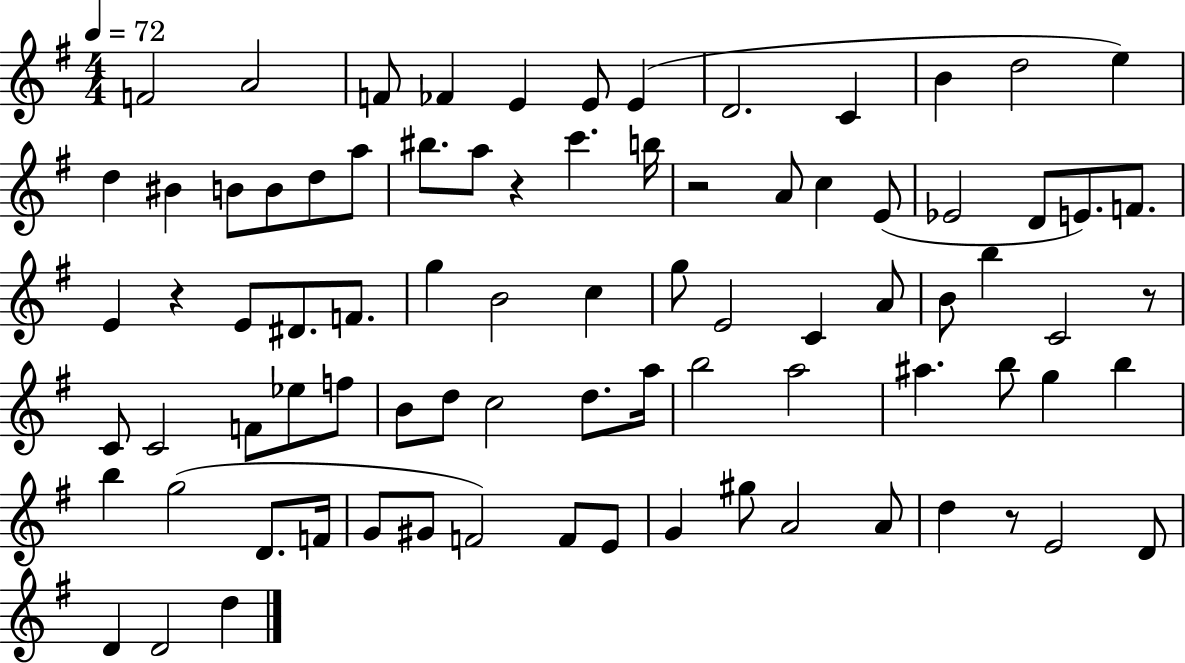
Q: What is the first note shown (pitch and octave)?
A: F4